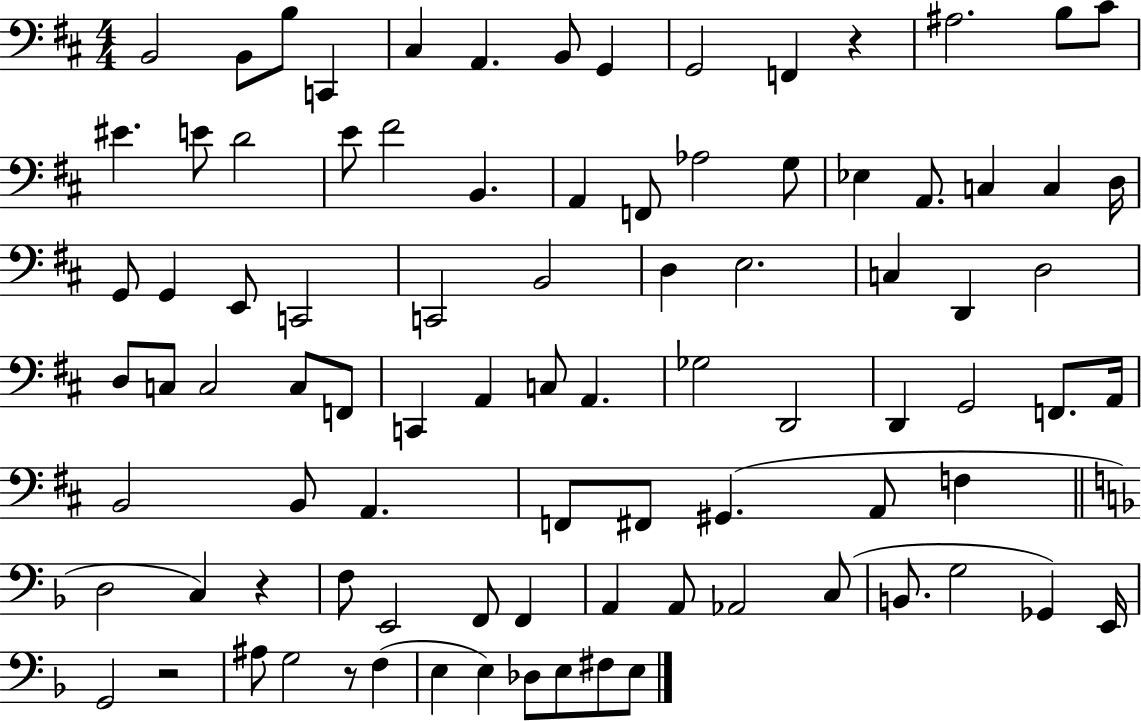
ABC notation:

X:1
T:
M:4/4
L:1/8
K:D clef=bass
B,,4 B,, B, =C,,2 | C,2 A,,3 B,, G,,2 | G,,4 =F,,2 z2 | ^A,6 B, C |
^E3 =E D4 | E F4 B,,3 | A,,2 =F,, _A,4 G, | _E,2 A,,3/2 =C,2 =C,2 D,/2 |
G,, G,,2 E,, =C,,4 | =C,,4 B,,4 | D,2 E,6 | =C,2 D,,2 D,4 |
D, =C, =C,4 =C, =F,, | =C,,2 A,,2 =C, A,,3 | _G,4 D,,4 | D,,2 G,,4 =F,,3/2 A,,/2 |
B,,4 B,, A,,3 | =F,, ^F,, (^G,,3 A,, =F,2 ||
K:F clef=bass
D,4 C,2) z2 | F, E,,4 F,, F,,2 | A,,2 A,, _A,,4 (C, | =B,,3/2 G,4 _G,,2) E,,/2 |
G,,4 z4 | ^A, G,4 z (F,2 | E,2 E,2) _D, E, ^F, E, |]